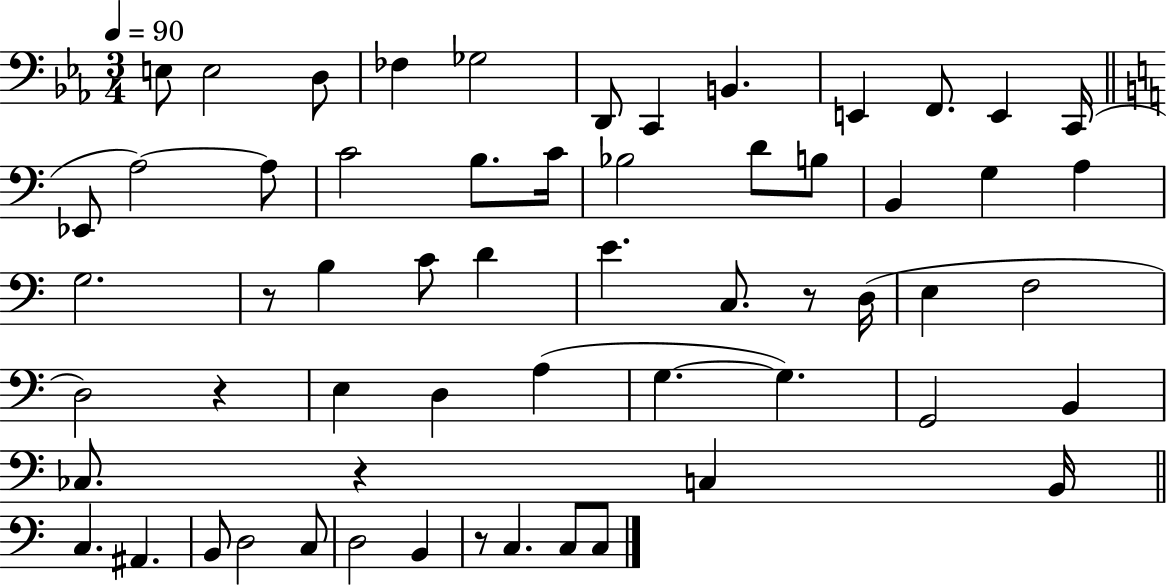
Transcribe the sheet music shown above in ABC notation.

X:1
T:
M:3/4
L:1/8
Q:1/4=90
K:Eb clef=bass
=E, =E,4 D, | _F,2 _G,4 | D,, C,,2 =B,,3 | =E,,2 F,,3/2 =E,,2 (C,,/2 ||
K:C clef=bass
_E,, A,4-) A, | C4 B,3/2 C/2 | _B,4 D =B, | B,,2 G,2 A,2 |
G,6 | z B,2 C D2 | E3 C,3/2 z (D,/2 | E,2 F,4 |
D,4) z2 | E,2 D,2 (A,2 | G,3- G,3) | G,,4 B,,2 |
_C,3/2 z2 =C,2 B,,/2 ||
K:C clef=bass
C,3 ^A,,3 | B,, D,4 C, | D,4 B,,2 | z C,3 C, C, |]